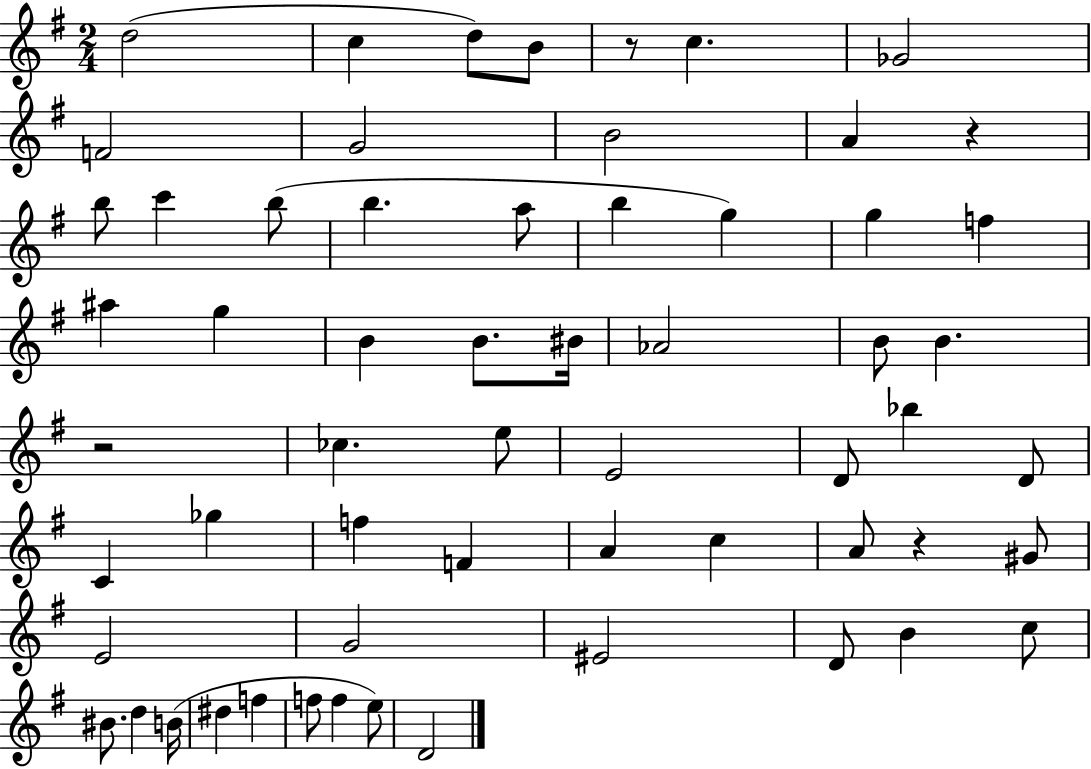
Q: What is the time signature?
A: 2/4